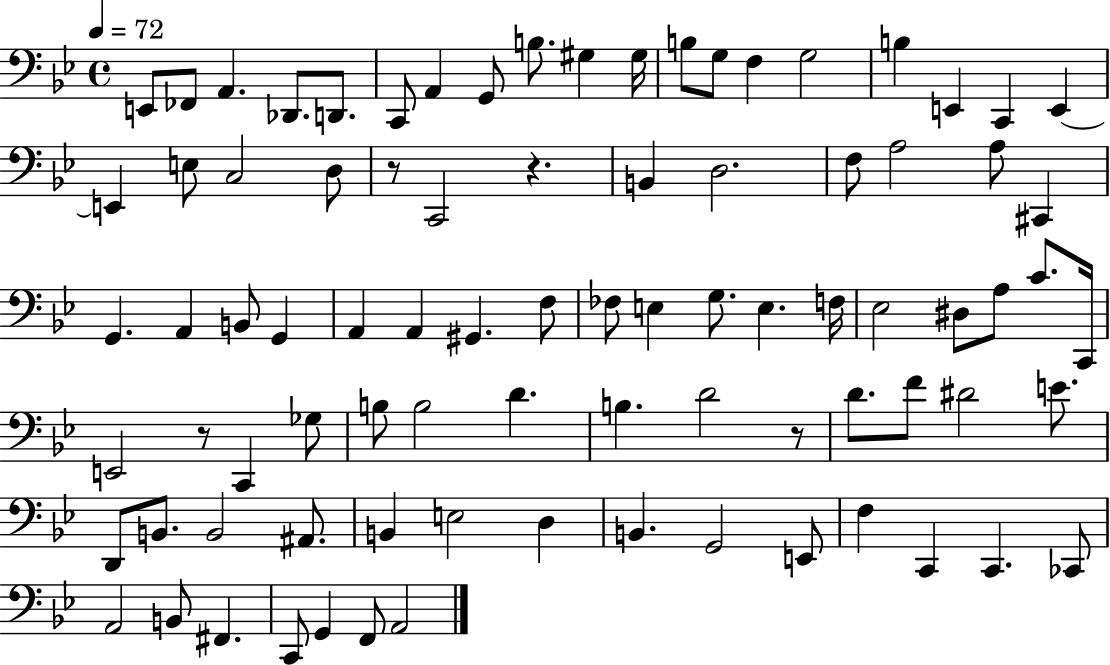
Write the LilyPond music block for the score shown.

{
  \clef bass
  \time 4/4
  \defaultTimeSignature
  \key bes \major
  \tempo 4 = 72
  e,8 fes,8 a,4. des,8. d,8. | c,8 a,4 g,8 b8. gis4 gis16 | b8 g8 f4 g2 | b4 e,4 c,4 e,4~ | \break e,4 e8 c2 d8 | r8 c,2 r4. | b,4 d2. | f8 a2 a8 cis,4 | \break g,4. a,4 b,8 g,4 | a,4 a,4 gis,4. f8 | fes8 e4 g8. e4. f16 | ees2 dis8 a8 c'8. c,16 | \break e,2 r8 c,4 ges8 | b8 b2 d'4. | b4. d'2 r8 | d'8. f'8 dis'2 e'8. | \break d,8 b,8. b,2 ais,8. | b,4 e2 d4 | b,4. g,2 e,8 | f4 c,4 c,4. ces,8 | \break a,2 b,8 fis,4. | c,8 g,4 f,8 a,2 | \bar "|."
}